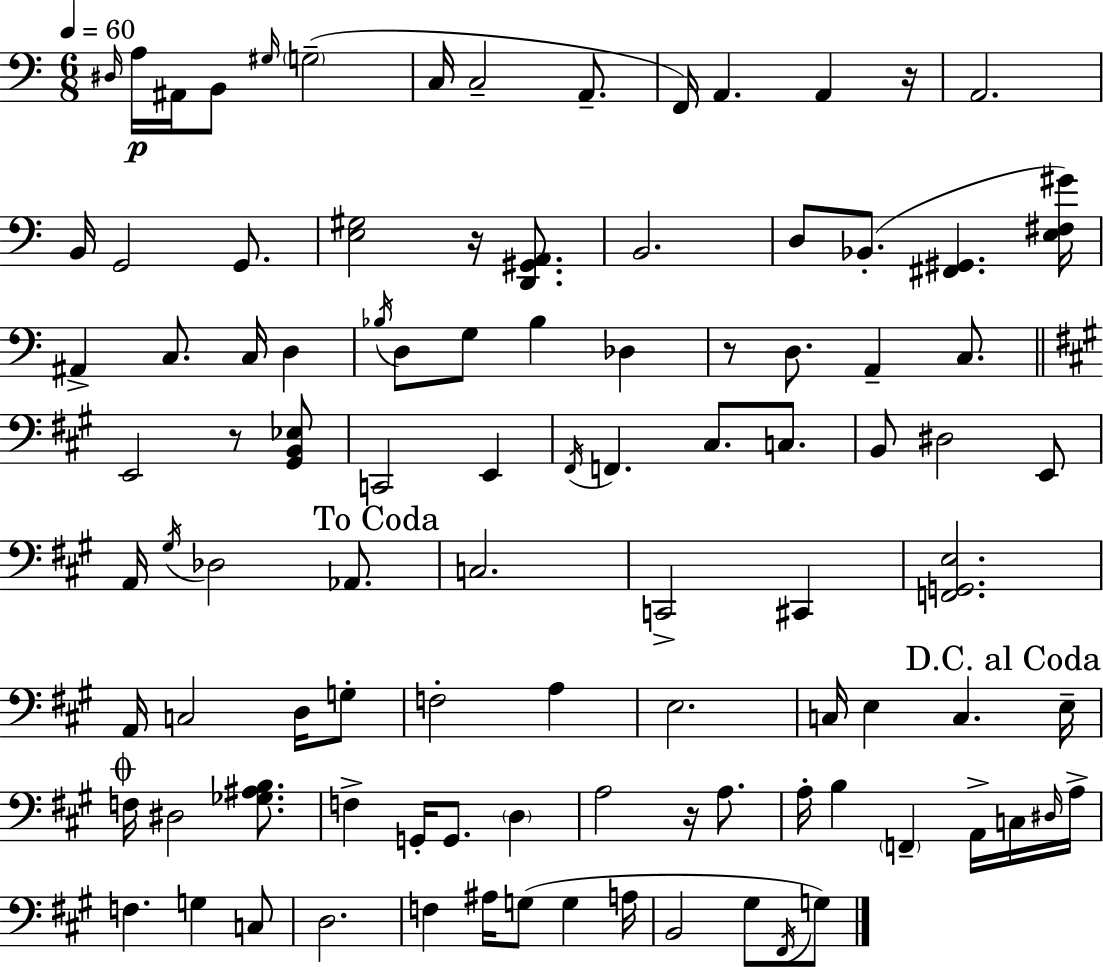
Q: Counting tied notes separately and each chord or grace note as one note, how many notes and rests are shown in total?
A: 99